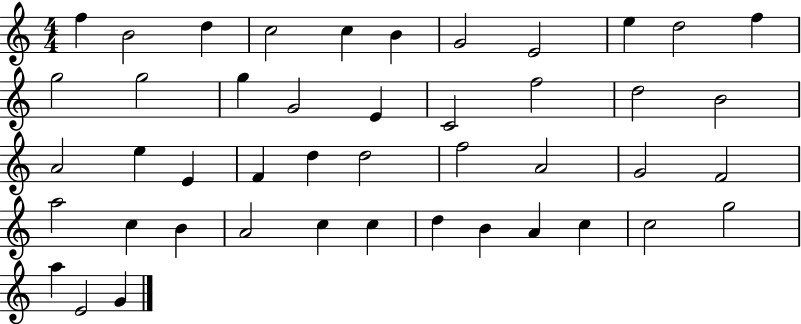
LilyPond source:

{
  \clef treble
  \numericTimeSignature
  \time 4/4
  \key c \major
  f''4 b'2 d''4 | c''2 c''4 b'4 | g'2 e'2 | e''4 d''2 f''4 | \break g''2 g''2 | g''4 g'2 e'4 | c'2 f''2 | d''2 b'2 | \break a'2 e''4 e'4 | f'4 d''4 d''2 | f''2 a'2 | g'2 f'2 | \break a''2 c''4 b'4 | a'2 c''4 c''4 | d''4 b'4 a'4 c''4 | c''2 g''2 | \break a''4 e'2 g'4 | \bar "|."
}